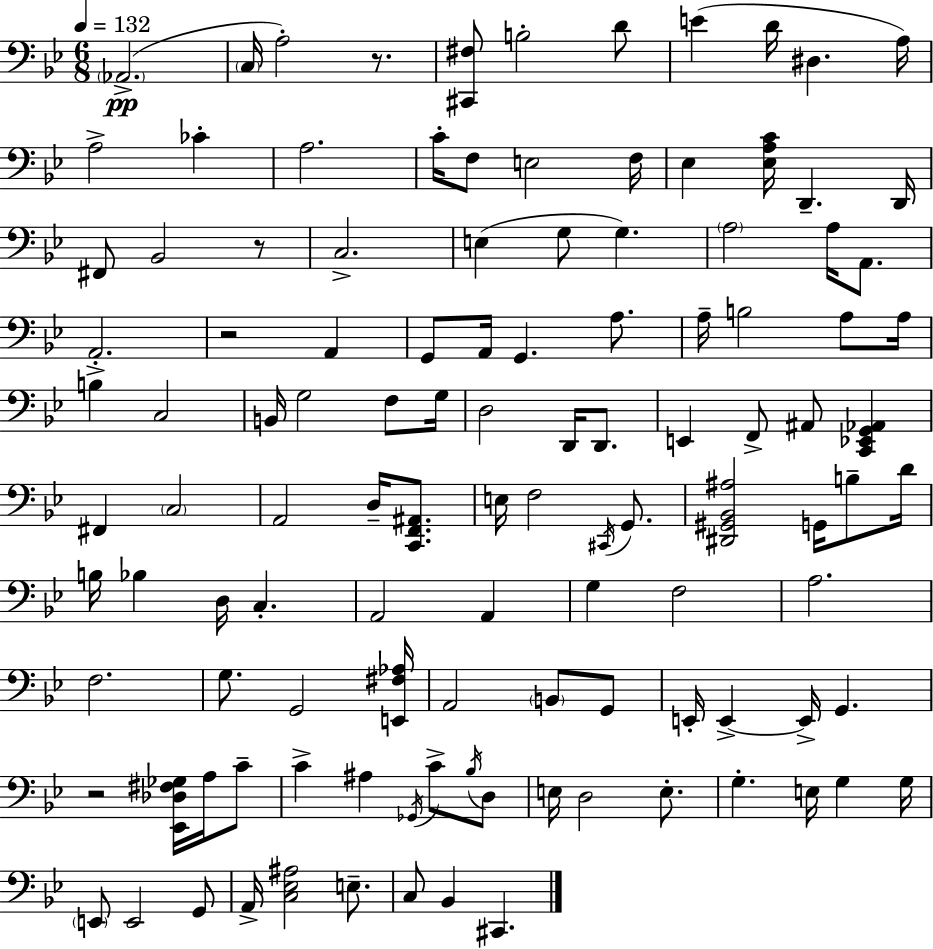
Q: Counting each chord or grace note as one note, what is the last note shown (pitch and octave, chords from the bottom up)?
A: C#2